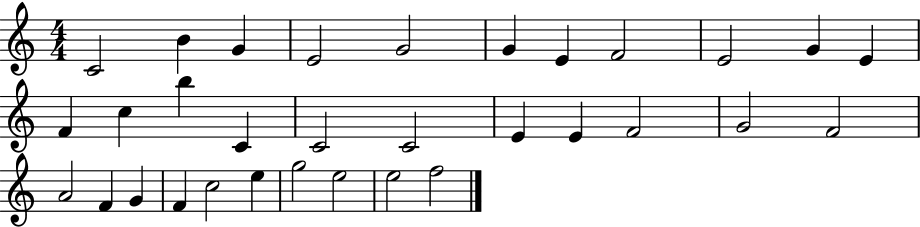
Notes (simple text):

C4/h B4/q G4/q E4/h G4/h G4/q E4/q F4/h E4/h G4/q E4/q F4/q C5/q B5/q C4/q C4/h C4/h E4/q E4/q F4/h G4/h F4/h A4/h F4/q G4/q F4/q C5/h E5/q G5/h E5/h E5/h F5/h